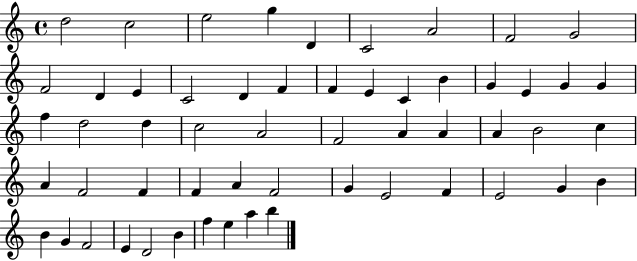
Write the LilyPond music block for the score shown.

{
  \clef treble
  \time 4/4
  \defaultTimeSignature
  \key c \major
  d''2 c''2 | e''2 g''4 d'4 | c'2 a'2 | f'2 g'2 | \break f'2 d'4 e'4 | c'2 d'4 f'4 | f'4 e'4 c'4 b'4 | g'4 e'4 g'4 g'4 | \break f''4 d''2 d''4 | c''2 a'2 | f'2 a'4 a'4 | a'4 b'2 c''4 | \break a'4 f'2 f'4 | f'4 a'4 f'2 | g'4 e'2 f'4 | e'2 g'4 b'4 | \break b'4 g'4 f'2 | e'4 d'2 b'4 | f''4 e''4 a''4 b''4 | \bar "|."
}